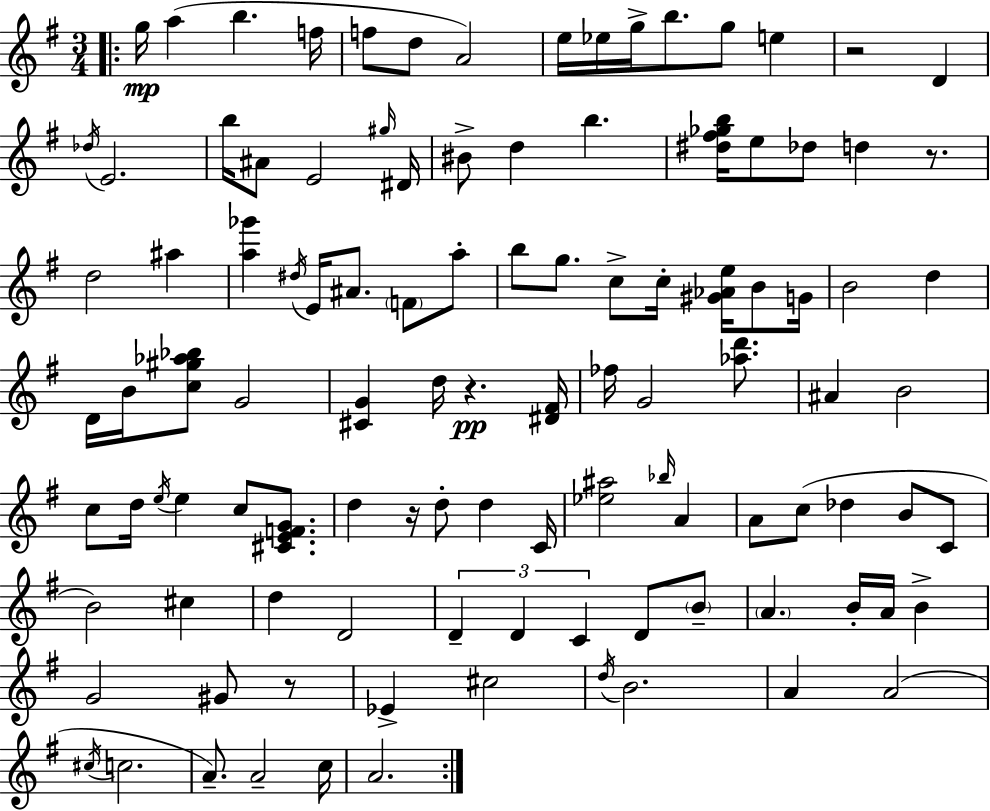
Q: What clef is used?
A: treble